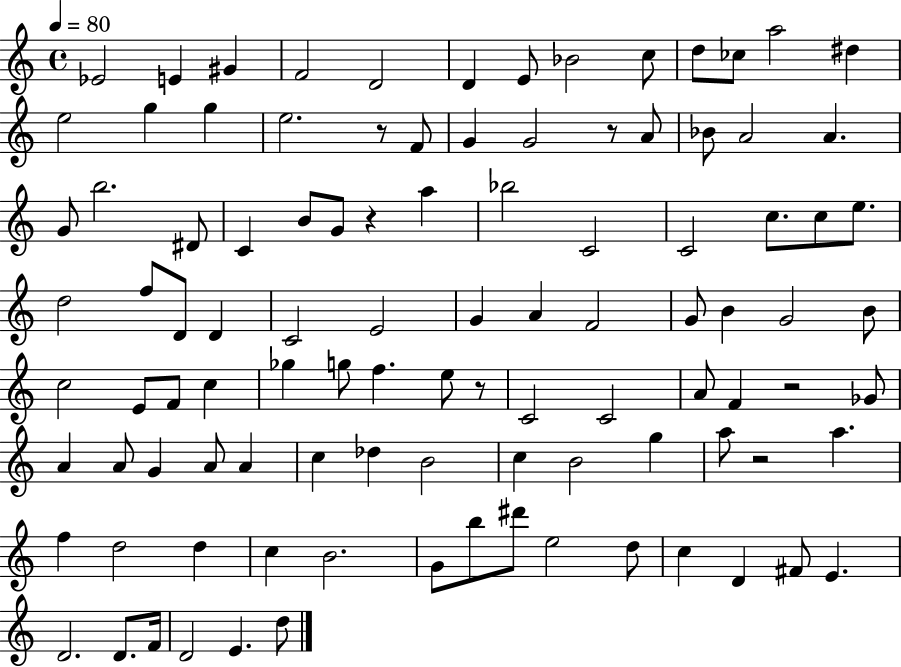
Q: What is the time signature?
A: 4/4